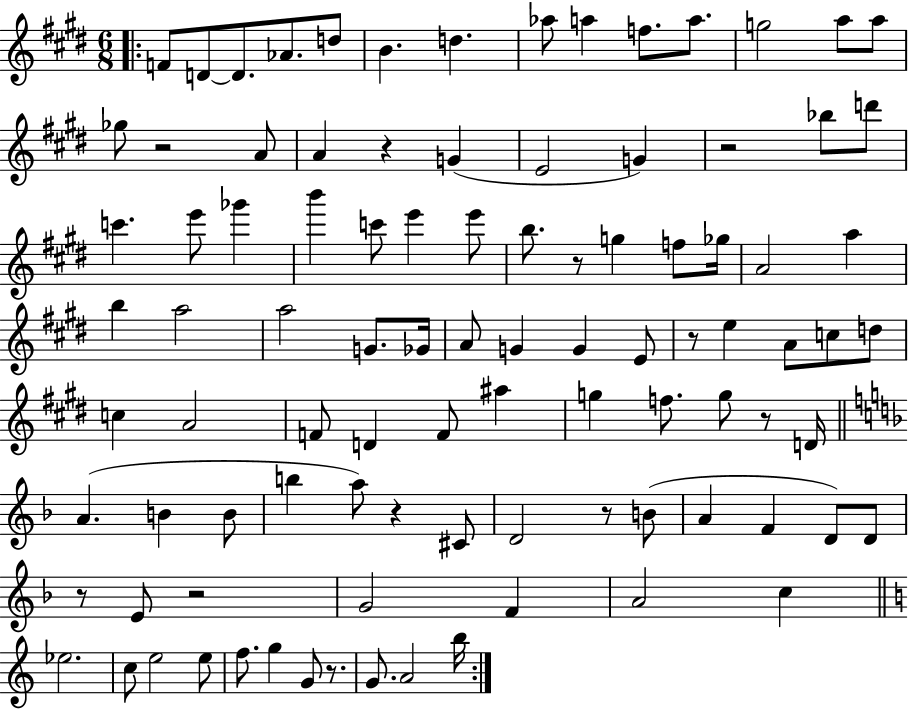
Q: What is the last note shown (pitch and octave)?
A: B5